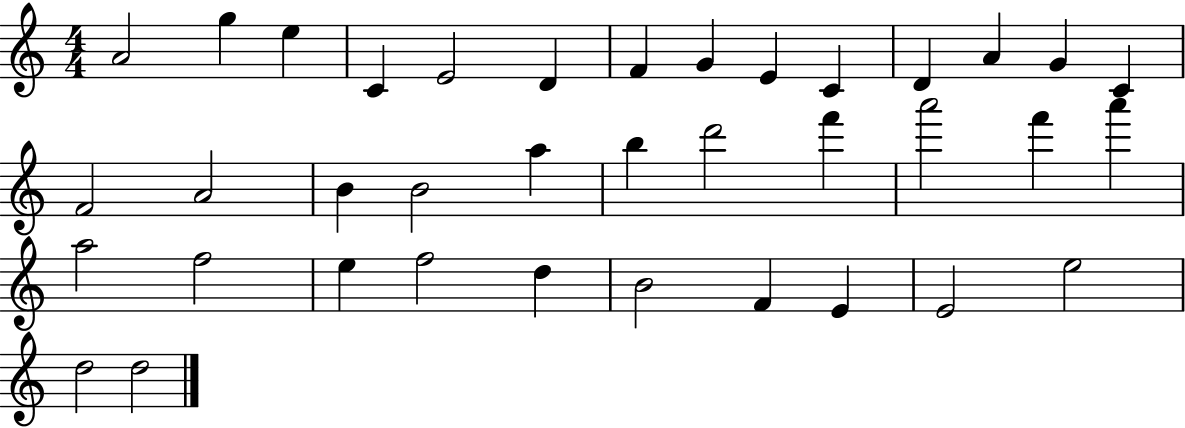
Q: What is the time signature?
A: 4/4